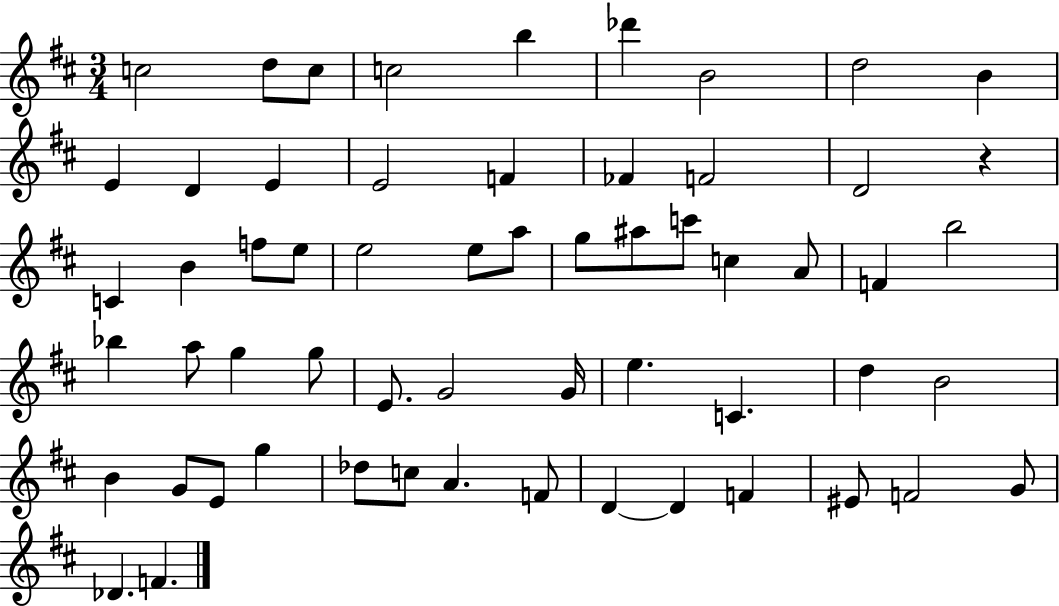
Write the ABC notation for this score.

X:1
T:
M:3/4
L:1/8
K:D
=c4 d =c | =c4 b2 | _d'2 B4 | d4 B2 |
E2 D2 E2 | E4 =F2 | _F2 =F4 | D4 z2 |
=C2 B2 =f e | e4 e a | g ^a =c' =c2 =A | =F2 b4 |
_b2 a g2 g | E3/2 G4 G/2 | e3 =C3 | d2 B4 |
B2 G E g2 | _d =c A3 =F | D2- D2 =F2 | ^E =F4 G |
_D3 =F3 |]